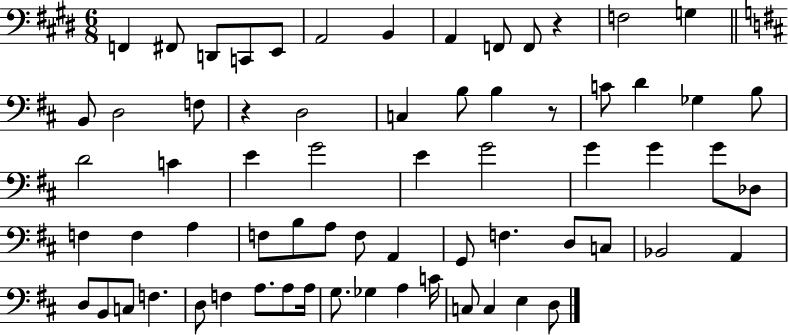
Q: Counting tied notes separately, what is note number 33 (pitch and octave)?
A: Db3